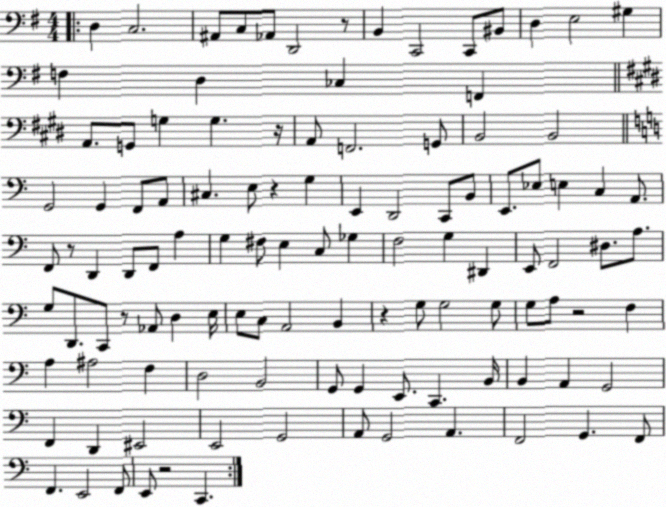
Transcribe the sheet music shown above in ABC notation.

X:1
T:
M:4/4
L:1/8
K:G clef=bass
|: D,2 C,6 | ^A,, C, _A,, D,,4 z | B,,2 C,,4 C,, ^B,, | D,2 E,4 ^G,2 |
=F,2 D,2 _C,2 =F,,2 ||
K:E clef=bass
A,,3/2 =G,, =G,2 =G,3 z/2 | A,, =F,,6 =G,, | B,,4 B,,4 ||
K:C clef=bass
G,,4 G,,2 F,, A,, | ^C,3 E, z2 G,2 | E,,2 D,,4 C,, B,, | E,,3/2 _E, =E,2 C,2 A,,3/2 |
F,, z D,,2 D,, F,, A,2 | G,2 ^F, E,2 C, _G,2 | F,4 G,2 ^D,,2 | E,, F,,4 ^D,3/2 A,3/2 |
G, D,,3/2 C,, z _A,, D,2 E,/2 | E, C, A,,4 B,,2 | z2 G, G,4 G, | G, A, z4 F,2 |
A,2 ^A,4 F,2 | D,4 B,,4 | G,, G,,2 E,,3/2 C,,3 B,,/2 | B,,2 A,,2 G,,4 |
F,,2 D,,2 ^E,,4 | E,,4 G,,4 | A,, G,,4 A,,3 | F,,4 G,,3 F,, |
F,,3 E,,4 F,, | E,, z4 C,,3 :|